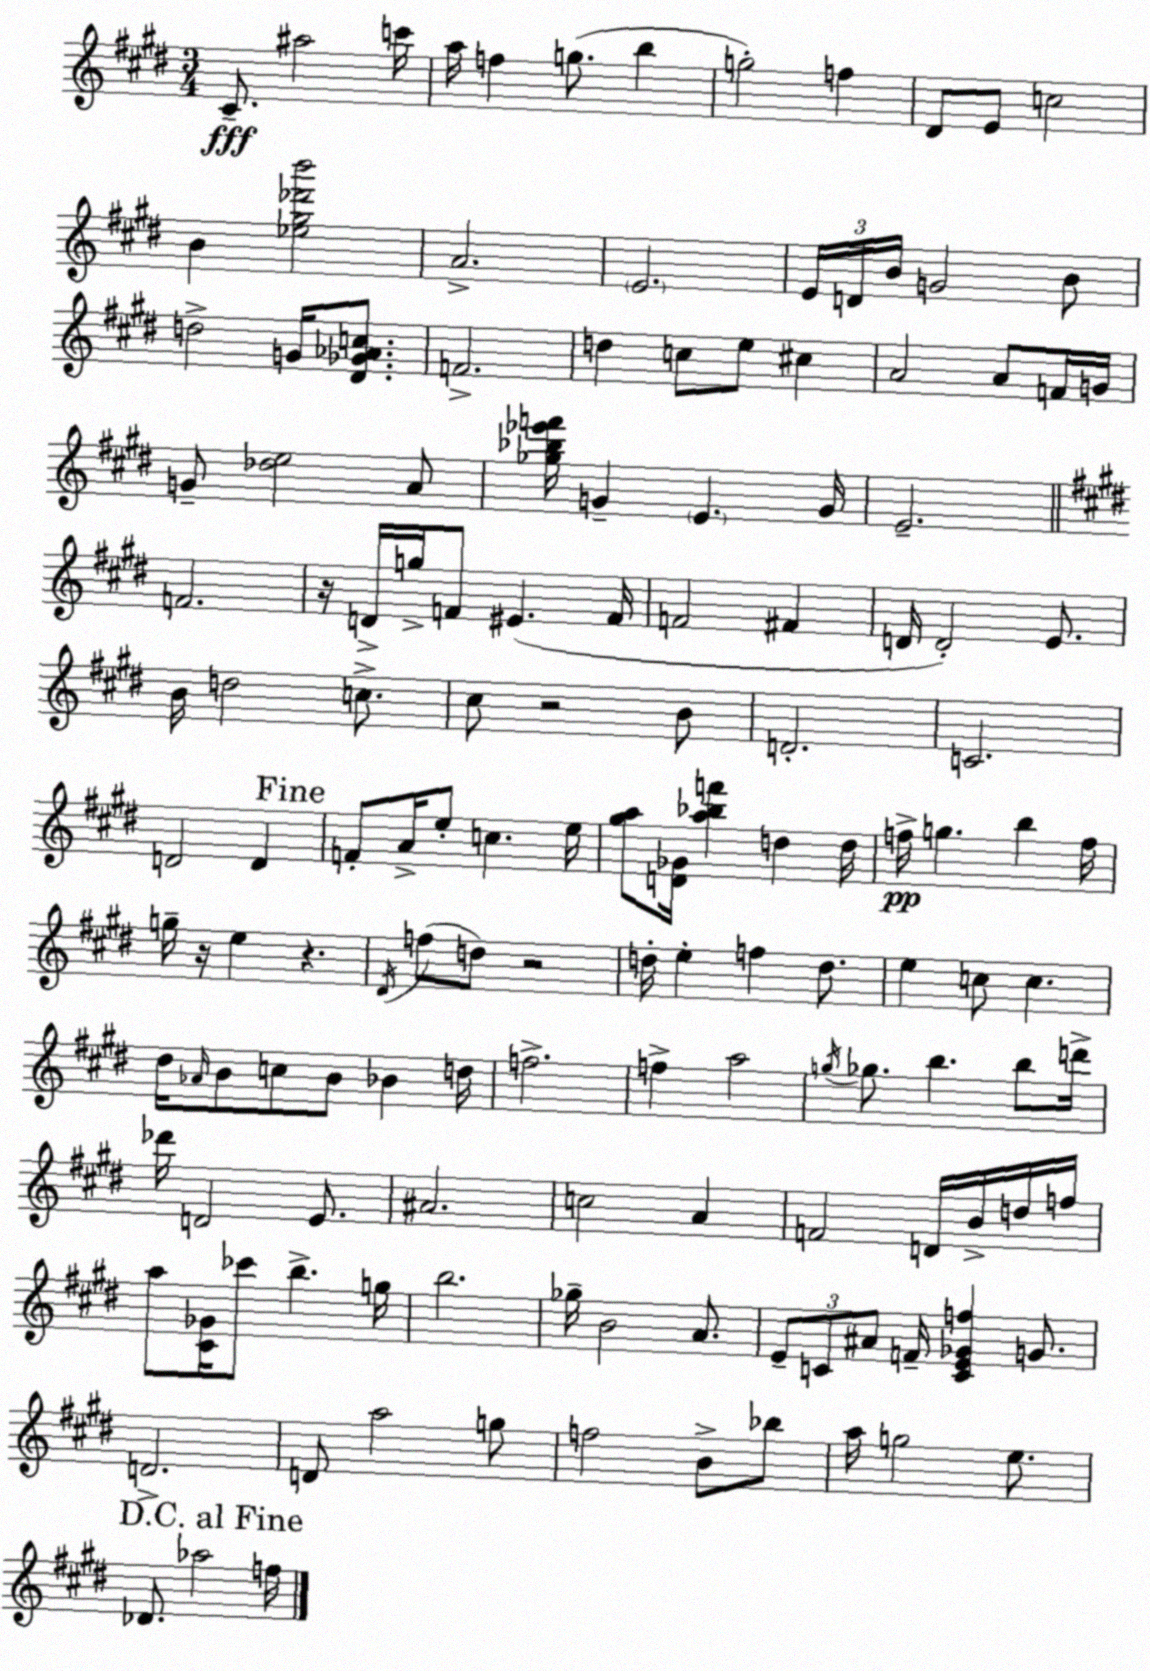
X:1
T:
M:3/4
L:1/8
K:E
!fff!!tenuto!C3/2 ^a4 =c'/2 | a/2 =f2 (=g3/2 b2 | .=g4) =f2 | D E =c4 |
B2 [_eg_d'b']4 | !accent!A6 | E6 | (3E/2 =D/2 B/2 =G4 B |
!accent!=d4 =G/2 [^D_G_A=c]3/2 | !accent!=F6 | =d2 =c e ^c2 | A4 A =F/2 =G/2 |
!tenuto!=G [_de]4 A | [_g_b_e'=f']/2 !tenuto!=G2 =E3 =G/2 | !tenuto!E6 ||
K:E
=F6 | z/2 !accent!=D/2 !accent!=g/2 =F (^E3 =F/2 | =F4 ^F2 | =D/2 .=D4) E3/2 |
B/2 =d4 !accent!=c3/2 | c z4 B | .=D6 | =C6 |
=D4 =D2 "^Fine"| .=F !accent!A/2 .e =c3 e/2 | [ga] [=D_G]/2 [a_b=f']2 =d2 =d/2 | !pp!!accent!=f/2 =g3 b2 =f/2 |
!tenuto!=g/2 z/2 e2 z3 | {/D/2} (=f =d) z4 | .=d/2 .e2 =f2 =d3/2 | e2 =c =c3 |
d/2 {_A/2} B =c B _B2 =d/2 | !accent!=f6 | !accent!=f2 a4 | {/=g/2} _g3/2 b3 b !accent!=d'/2 |
_d'/2 =D4 E3/2 | ^A6 | =c4 A2 | =F4 =D/2 !accent!B/2 =d/2 =f/2 |
a [C_G]/2 _c' !accent!b3 =g/2 | b6 | !tenuto!_g/2 B4 A3/2 | (3!tenuto!E =C ^A !tenuto!=F/2 [=CE_G=f]2 =G3/2 |
!accent!=D6 | =D a4 =g | =f4 !accent!B _b | a/2 =g4 e3/2 |
_D3/2 _a4 =f/2 "^D.C. al Fine"|]